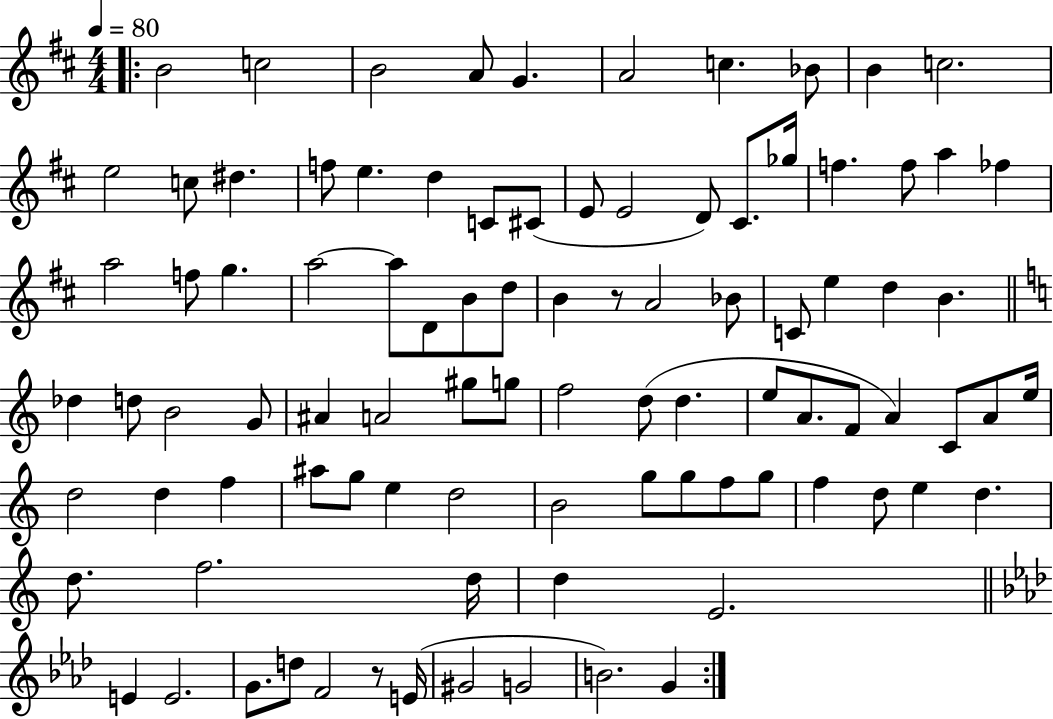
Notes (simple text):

B4/h C5/h B4/h A4/e G4/q. A4/h C5/q. Bb4/e B4/q C5/h. E5/h C5/e D#5/q. F5/e E5/q. D5/q C4/e C#4/e E4/e E4/h D4/e C#4/e. Gb5/s F5/q. F5/e A5/q Fb5/q A5/h F5/e G5/q. A5/h A5/e D4/e B4/e D5/e B4/q R/e A4/h Bb4/e C4/e E5/q D5/q B4/q. Db5/q D5/e B4/h G4/e A#4/q A4/h G#5/e G5/e F5/h D5/e D5/q. E5/e A4/e. F4/e A4/q C4/e A4/e E5/s D5/h D5/q F5/q A#5/e G5/e E5/q D5/h B4/h G5/e G5/e F5/e G5/e F5/q D5/e E5/q D5/q. D5/e. F5/h. D5/s D5/q E4/h. E4/q E4/h. G4/e. D5/e F4/h R/e E4/s G#4/h G4/h B4/h. G4/q